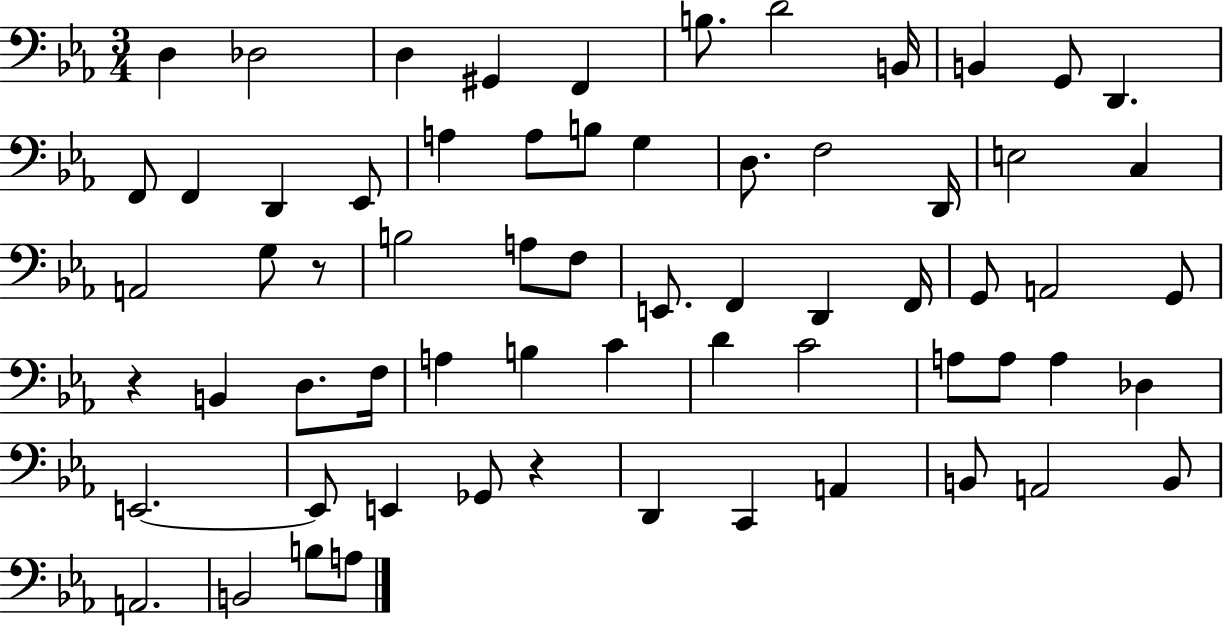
D3/q Db3/h D3/q G#2/q F2/q B3/e. D4/h B2/s B2/q G2/e D2/q. F2/e F2/q D2/q Eb2/e A3/q A3/e B3/e G3/q D3/e. F3/h D2/s E3/h C3/q A2/h G3/e R/e B3/h A3/e F3/e E2/e. F2/q D2/q F2/s G2/e A2/h G2/e R/q B2/q D3/e. F3/s A3/q B3/q C4/q D4/q C4/h A3/e A3/e A3/q Db3/q E2/h. E2/e E2/q Gb2/e R/q D2/q C2/q A2/q B2/e A2/h B2/e A2/h. B2/h B3/e A3/e